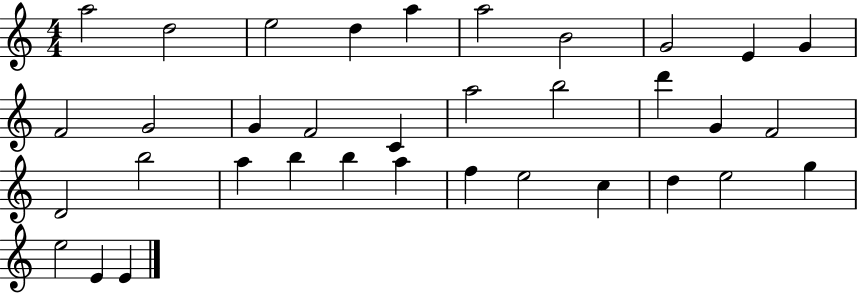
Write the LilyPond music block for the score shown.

{
  \clef treble
  \numericTimeSignature
  \time 4/4
  \key c \major
  a''2 d''2 | e''2 d''4 a''4 | a''2 b'2 | g'2 e'4 g'4 | \break f'2 g'2 | g'4 f'2 c'4 | a''2 b''2 | d'''4 g'4 f'2 | \break d'2 b''2 | a''4 b''4 b''4 a''4 | f''4 e''2 c''4 | d''4 e''2 g''4 | \break e''2 e'4 e'4 | \bar "|."
}